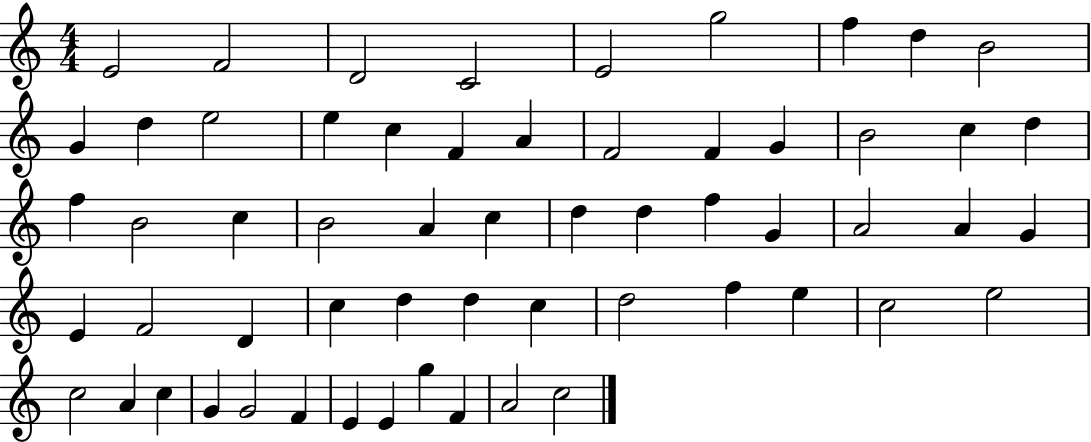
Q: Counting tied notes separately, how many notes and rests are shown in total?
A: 59